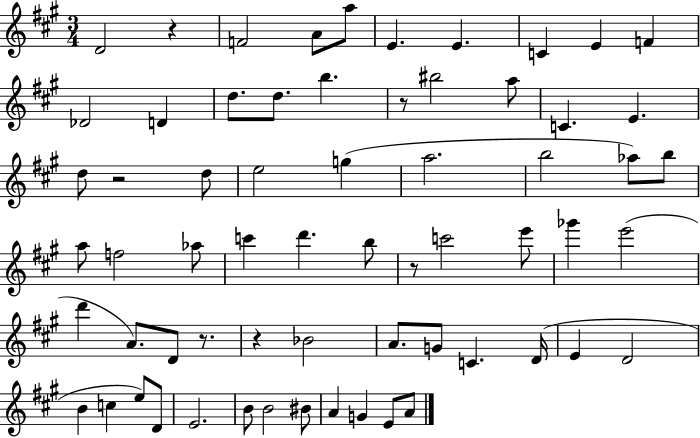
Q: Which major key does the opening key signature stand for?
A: A major